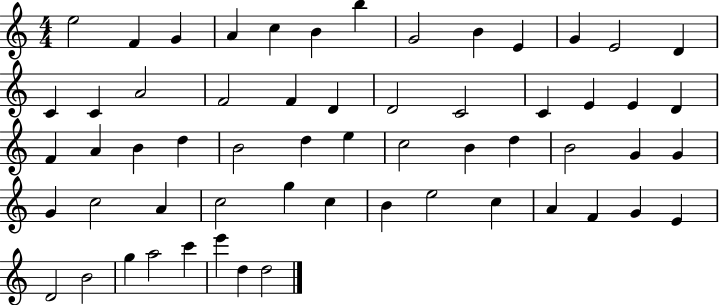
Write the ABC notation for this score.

X:1
T:
M:4/4
L:1/8
K:C
e4 F2 G2 | A2 c2 B2 b2 | G4 B2 E2 | G2 E4 D2 |
C2 C2 A4 | F4 F2 D2 | D4 C4 | C2 E2 E2 D2 |
F2 A2 B2 d2 | B4 d2 e2 | c4 B2 d2 | B4 G2 G2 |
G2 c4 A2 | c4 g2 c2 | B2 e4 c2 | A2 F2 G2 E2 |
D4 B4 | g2 a4 c'2 | e'2 d2 d4 |]